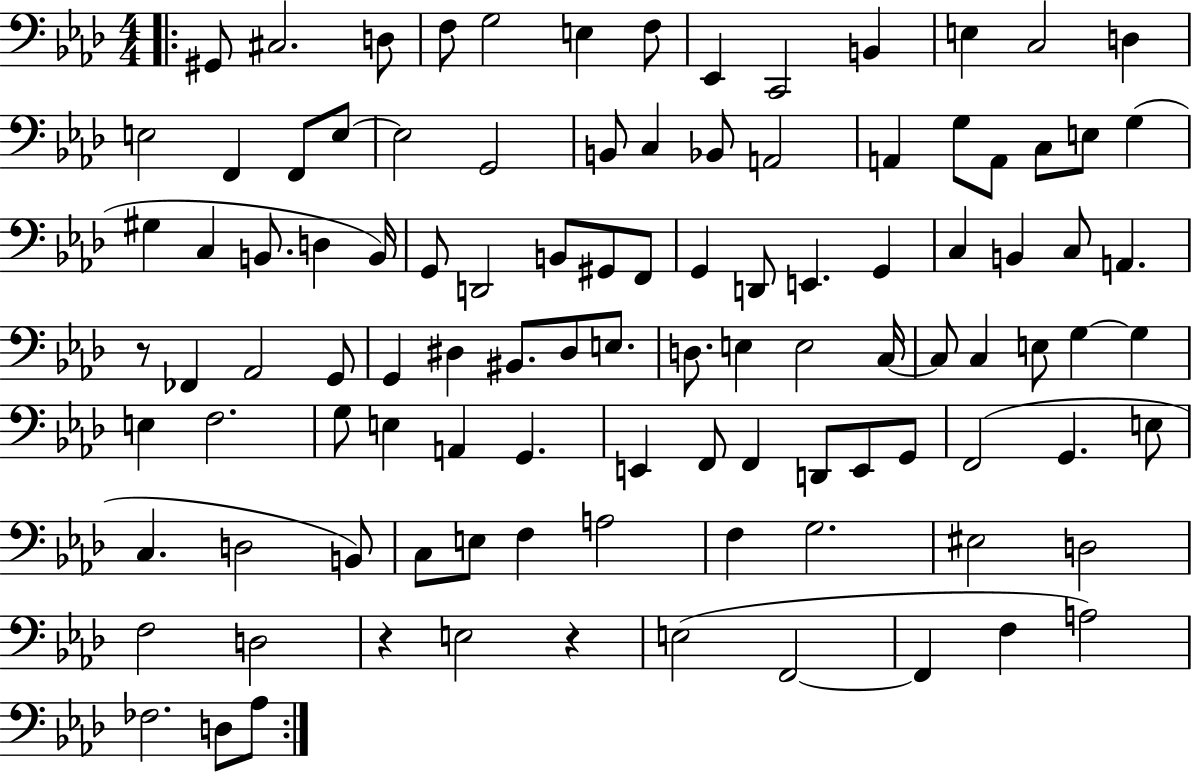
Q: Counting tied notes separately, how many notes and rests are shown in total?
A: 104